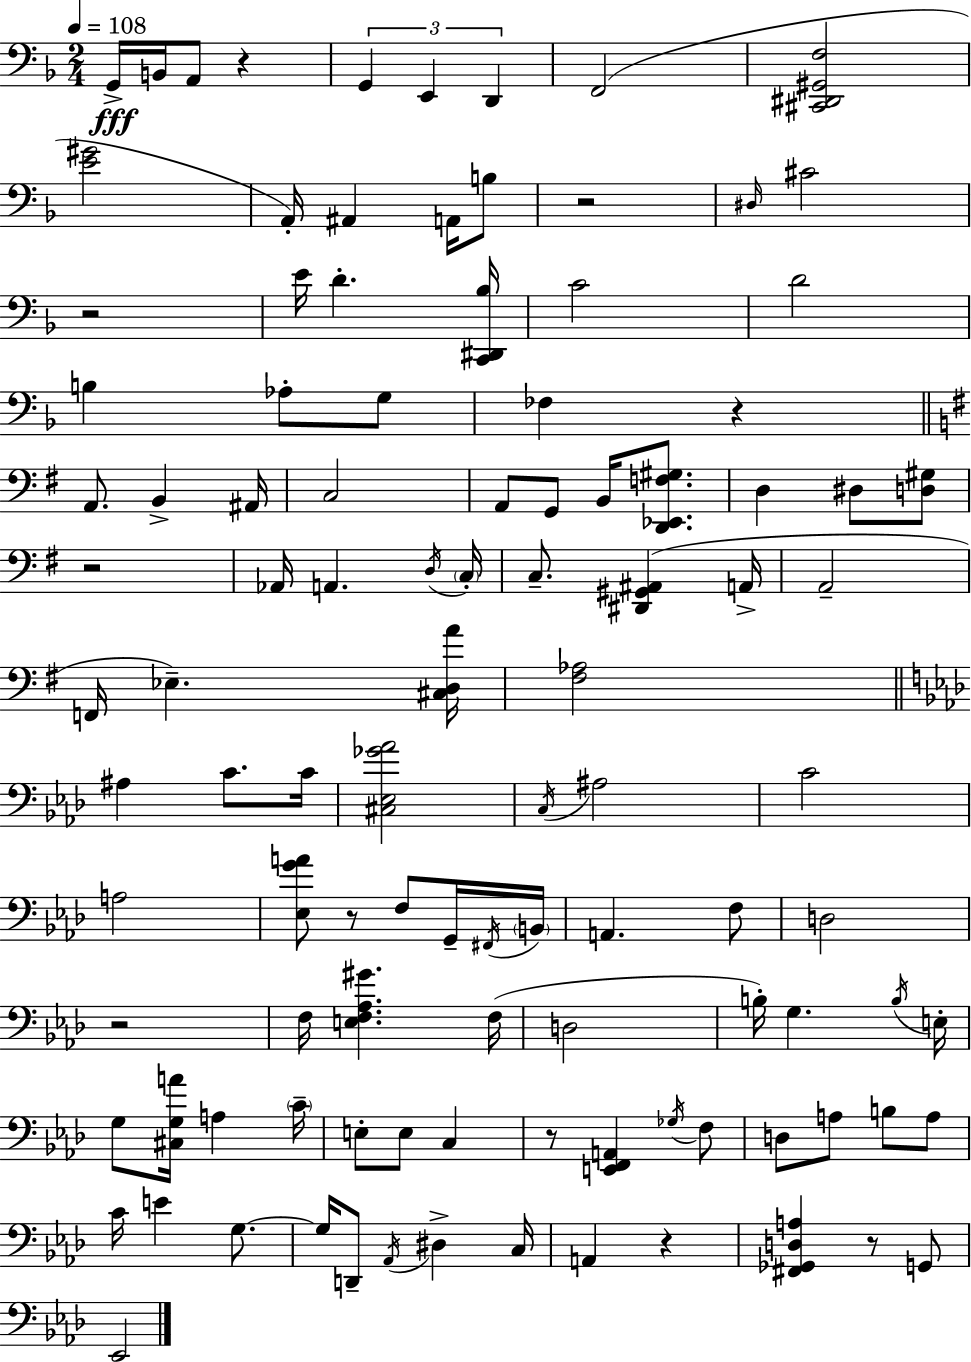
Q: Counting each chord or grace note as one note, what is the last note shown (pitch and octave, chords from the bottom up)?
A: Eb2